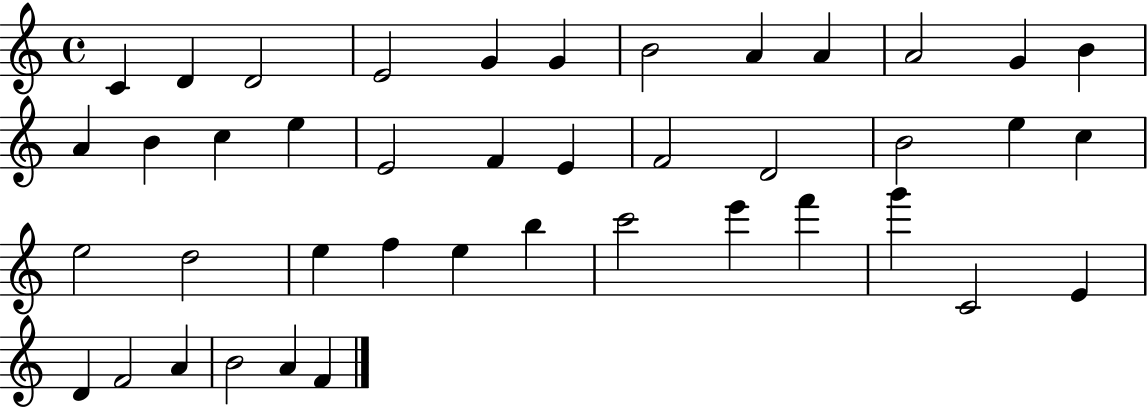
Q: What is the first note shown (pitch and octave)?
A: C4